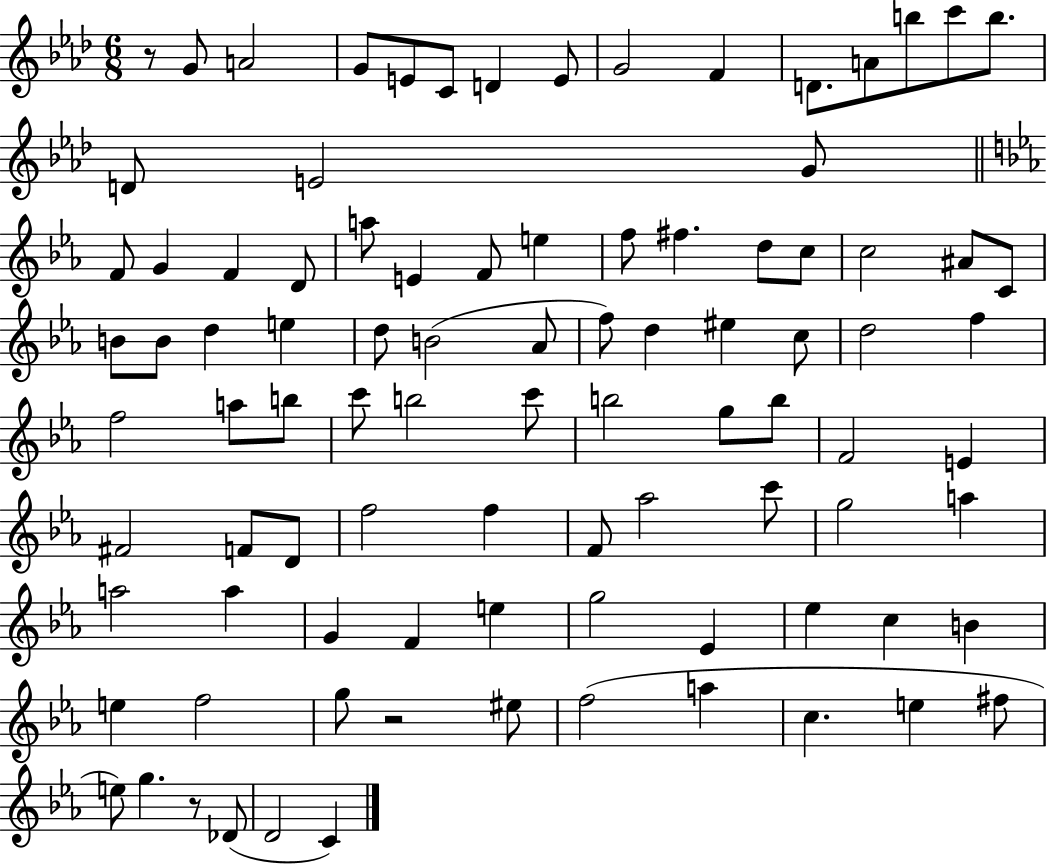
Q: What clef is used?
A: treble